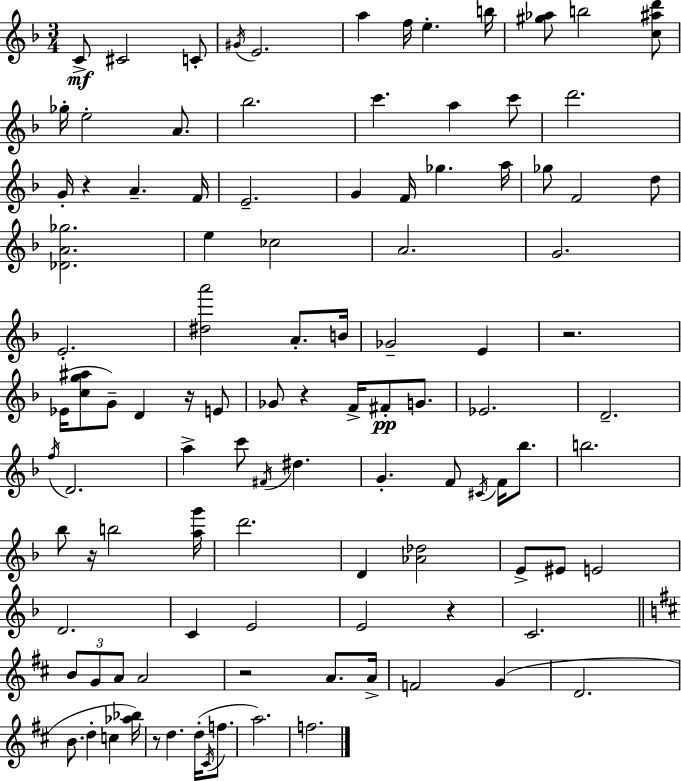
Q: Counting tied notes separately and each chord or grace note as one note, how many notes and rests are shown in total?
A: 106